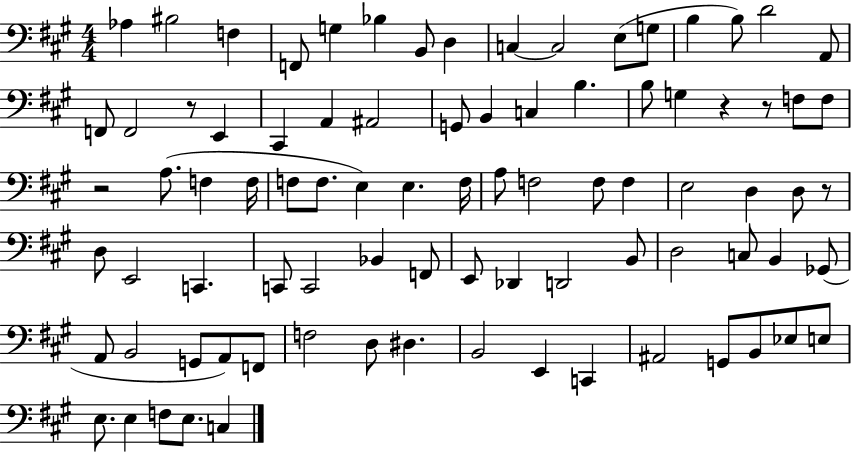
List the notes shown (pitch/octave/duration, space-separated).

Ab3/q B#3/h F3/q F2/e G3/q Bb3/q B2/e D3/q C3/q C3/h E3/e G3/e B3/q B3/e D4/h A2/e F2/e F2/h R/e E2/q C#2/q A2/q A#2/h G2/e B2/q C3/q B3/q. B3/e G3/q R/q R/e F3/e F3/e R/h A3/e. F3/q F3/s F3/e F3/e. E3/q E3/q. F3/s A3/e F3/h F3/e F3/q E3/h D3/q D3/e R/e D3/e E2/h C2/q. C2/e C2/h Bb2/q F2/e E2/e Db2/q D2/h B2/e D3/h C3/e B2/q Gb2/e A2/e B2/h G2/e A2/e F2/e F3/h D3/e D#3/q. B2/h E2/q C2/q A#2/h G2/e B2/e Eb3/e E3/e E3/e. E3/q F3/e E3/e. C3/q